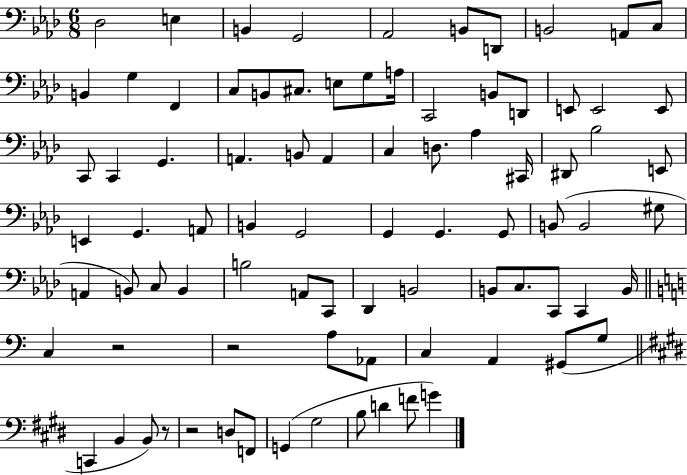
{
  \clef bass
  \numericTimeSignature
  \time 6/8
  \key aes \major
  des2 e4 | b,4 g,2 | aes,2 b,8 d,8 | b,2 a,8 c8 | \break b,4 g4 f,4 | c8 b,8 cis8. e8 g8 a16 | c,2 b,8 d,8 | e,8 e,2 e,8 | \break c,8 c,4 g,4. | a,4. b,8 a,4 | c4 d8. aes4 cis,16 | dis,8 bes2 e,8 | \break e,4 g,4. a,8 | b,4 g,2 | g,4 g,4. g,8 | b,8( b,2 gis8 | \break a,4 b,8) c8 b,4 | b2 a,8 c,8 | des,4 b,2 | b,8 c8. c,8 c,4 b,16 | \break \bar "||" \break \key a \minor c4 r2 | r2 a8 aes,8 | c4 a,4 gis,8( g8 | \bar "||" \break \key e \major c,4 b,4 b,8) r8 | r2 d8 f,8 | g,4( gis2 | b8 d'4 f'8 g'4) | \break \bar "|."
}